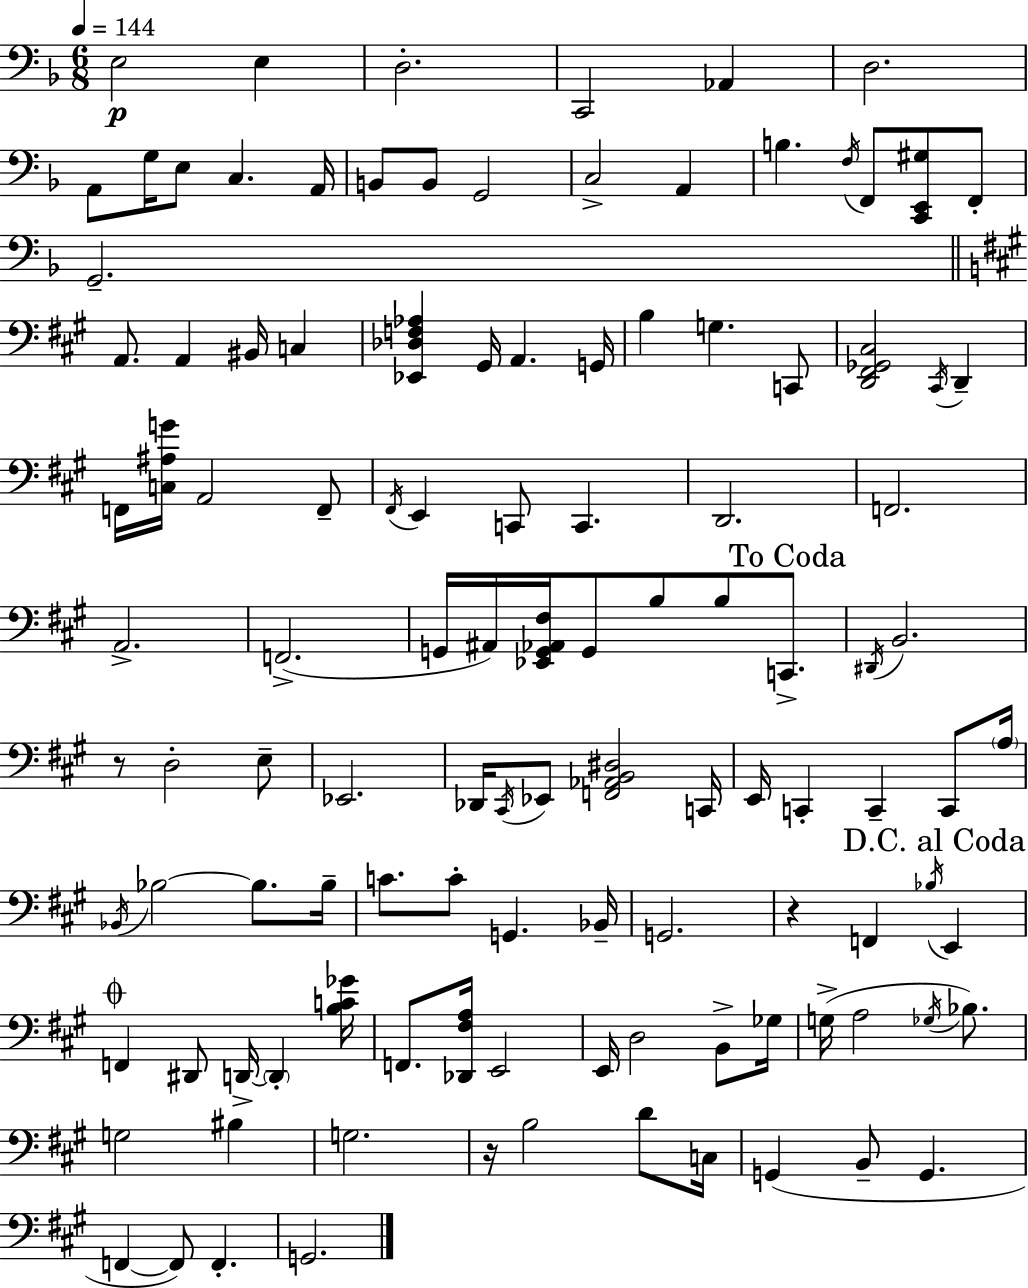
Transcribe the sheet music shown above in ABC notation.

X:1
T:
M:6/8
L:1/8
Q:1/4=144
K:Dm clef=bass
!p!E,4 E,2 | .D,6 | C,,4 _A,,2 | D,6 |
A,, G,/2 E, C,3 A,,/2 | =B,, =B,, G,,4 | !accent!C,4 A,,2 | =B,3 {/F,/2} F,, [C,,E,,^G,] .F,, |
!tenuto!G,,6 ||
K:A clef=bass
A,,3/2 A,,2 ^B,,/2 =C,2 | [_E,,_D,=F,_A,]2 G,,/2 =A,,3 =G,,/2 | B,2 =G,3 =C,, | [D,,F,,_G,,C,]4 {/C,,/2} !tenuto!D,,2 |
=F,,/2 [=C,^A,=G]/2 =A,,4 !tenuto!=F,, | {/F,,/2} E,,2 =C,, =C,,3 | D,,6 | =F,,6 |
!accent!A,,6 | (!accent!=F,,6 | =G,,/2 ^A,,/2) [_E,,=G,,_A,,F,]/2 =G,, B, B, !accent!=C,,3/2 "^To Coda"| {/^D,,/2} B,,6 |
z .D,4 !tenuto!E, | _E,,6 | _D,,/2 {/C,,/2} _E,, [=F,,_A,,B,,^D,]4 =C,,/2 | E,,/2 .=C,,2 !tenuto!=C,,2 =C,, A,/2 |
{/_B,,/2} _B,4- _B,3/2 !tenuto!_B,/2 | =C3/2 .=C =G,,3 !tenuto!_B,,/2 | =G,,6 | z2 =F,,2 {/_B,/2} E,,2 "^D.C. al Coda"|
!coda!=F,,2 ^D,, !accent!=D,,/2- .=D,,2 [B,=C_G]/2 | =F,,3/2 [_D,,^F,A,]/2 E,,4 | E,,/2 D,4 !accent!B,, _G,/2 | (!accent!=G,/2 A,4 {/_G,/2} _B,3/2) |
=G,4 ^B,2 | =G,6 | z/2 B,4 D =C,/2 | (=G,,2 !tenuto!B,, =G,,3 |
=F,,2- =F,,) .=F,,3 | =G,,6 |]